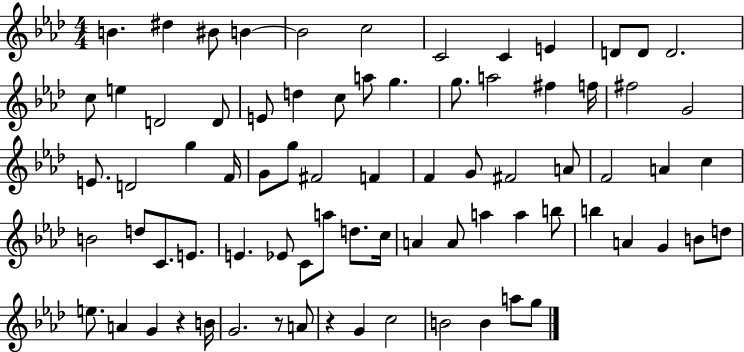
X:1
T:
M:4/4
L:1/8
K:Ab
=B3 ^d2 ^B =B2- | =B4 c4 | C4 C2 =E2 | =D =D =D6 |
c =e2 =D4 =D | =E =d2 c =a g3 | g3/2 =a4 ^f2 =f/2 | ^f4 G4 |
=E3/2 =D4 g2 F/2 | G g ^F4 =F2 | F2 G ^F4 =A | F4 =A2 c2 |
=B4 =d C3/2 =E3/2 | =E3 _E C =a =d3/2 c/2 | =A2 =A =a2 =a2 =b | =b2 =A2 G2 =B =d |
=e3/2 =A2 G2 z2 =B/2 | G6 z =A | z2 G2 c4 | =B4 =B2 =a g |]